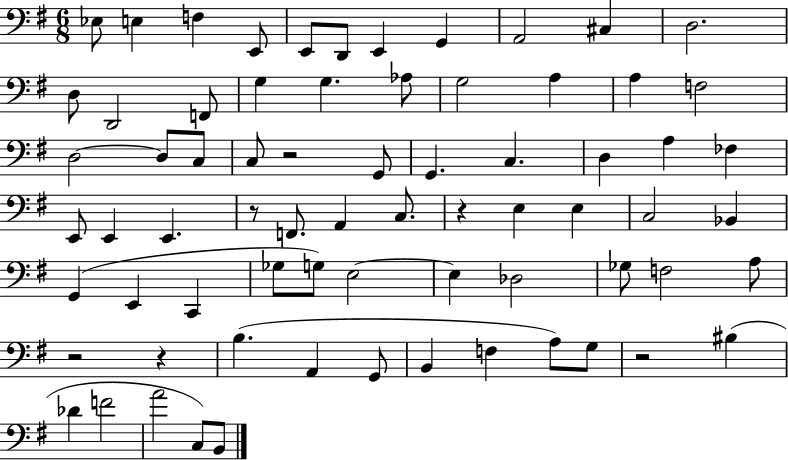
{
  \clef bass
  \numericTimeSignature
  \time 6/8
  \key g \major
  ees8 e4 f4 e,8 | e,8 d,8 e,4 g,4 | a,2 cis4 | d2. | \break d8 d,2 f,8 | g4 g4. aes8 | g2 a4 | a4 f2 | \break d2~ d8 c8 | c8 r2 g,8 | g,4. c4. | d4 a4 fes4 | \break e,8 e,4 e,4. | r8 f,8. a,4 c8. | r4 e4 e4 | c2 bes,4 | \break g,4( e,4 c,4 | ges8 g8) e2~ | e4 des2 | ges8 f2 a8 | \break r2 r4 | b4.( a,4 g,8 | b,4 f4 a8) g8 | r2 bis4( | \break des'4 f'2 | a'2 c8) b,8 | \bar "|."
}